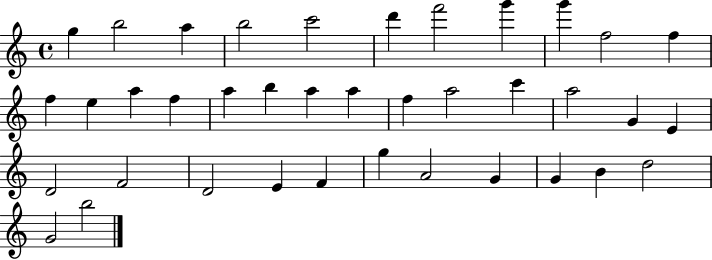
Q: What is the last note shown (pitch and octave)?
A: B5